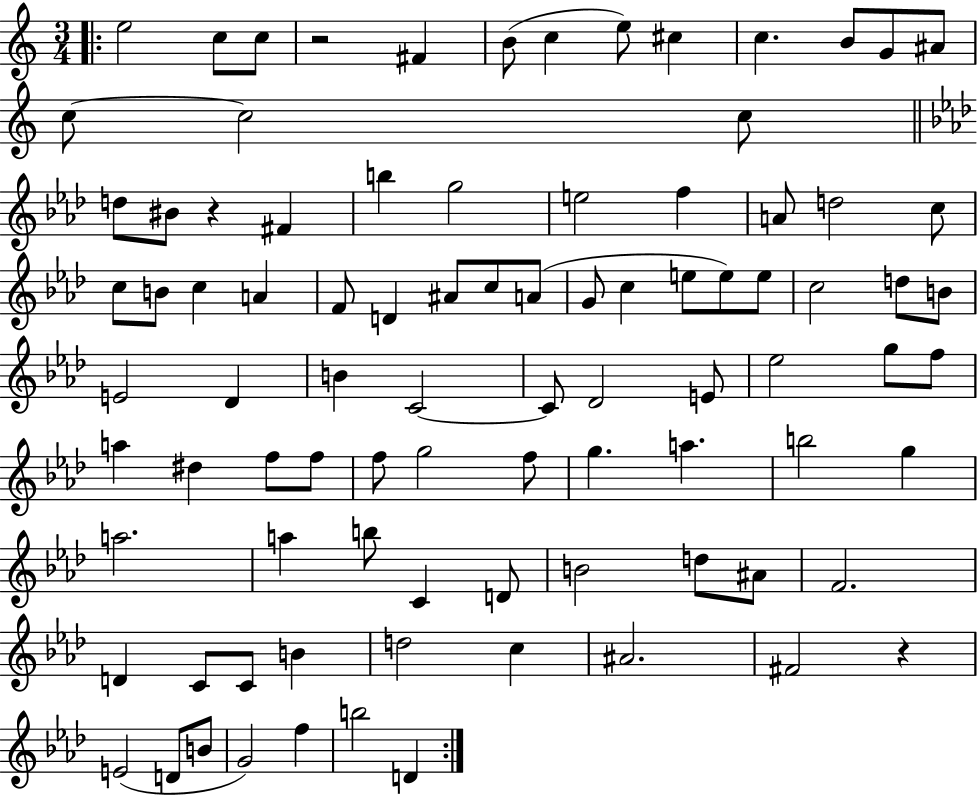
{
  \clef treble
  \numericTimeSignature
  \time 3/4
  \key c \major
  \repeat volta 2 { \bar ".|:" e''2 c''8 c''8 | r2 fis'4 | b'8( c''4 e''8) cis''4 | c''4. b'8 g'8 ais'8 | \break c''8~ c''2 c''8 | \bar "||" \break \key f \minor d''8 bis'8 r4 fis'4 | b''4 g''2 | e''2 f''4 | a'8 d''2 c''8 | \break c''8 b'8 c''4 a'4 | f'8 d'4 ais'8 c''8 a'8( | g'8 c''4 e''8 e''8) e''8 | c''2 d''8 b'8 | \break e'2 des'4 | b'4 c'2~ | c'8 des'2 e'8 | ees''2 g''8 f''8 | \break a''4 dis''4 f''8 f''8 | f''8 g''2 f''8 | g''4. a''4. | b''2 g''4 | \break a''2. | a''4 b''8 c'4 d'8 | b'2 d''8 ais'8 | f'2. | \break d'4 c'8 c'8 b'4 | d''2 c''4 | ais'2. | fis'2 r4 | \break e'2( d'8 b'8 | g'2) f''4 | b''2 d'4 | }
}